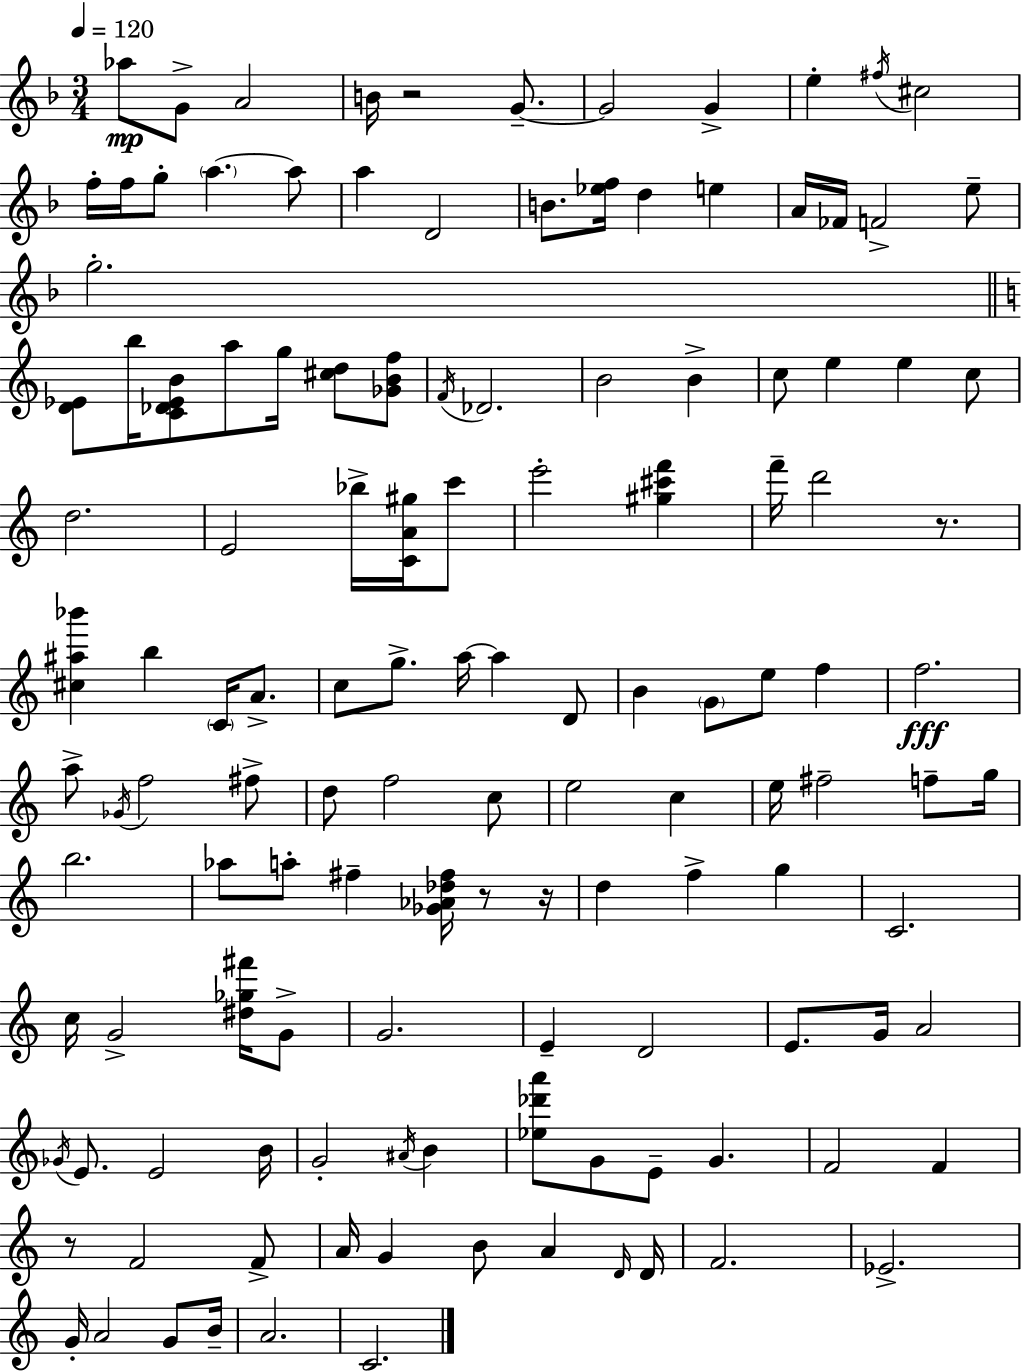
Ab5/e G4/e A4/h B4/s R/h G4/e. G4/h G4/q E5/q {F#5/s} C#5/h F5/s F5/s G5/e A5/q. A5/e A5/q D4/h B4/e. [Eb5,F5]/s D5/q E5/q A4/s Fb4/s F4/h E5/e G5/h. [D4,Eb4]/e B5/s [C4,Db4,Eb4,B4]/e A5/e G5/s [C#5,D5]/e [Gb4,B4,F5]/e {F4/s} Db4/h. B4/h B4/q C5/e E5/q E5/q C5/e D5/h. E4/h Bb5/s [C4,A4,G#5]/s C6/e E6/h [G#5,C#6,F6]/q F6/s D6/h R/e. [C#5,A#5,Bb6]/q B5/q C4/s A4/e. C5/e G5/e. A5/s A5/q D4/e B4/q G4/e E5/e F5/q F5/h. A5/e {Gb4/s} F5/h F#5/e D5/e F5/h C5/e E5/h C5/q E5/s F#5/h F5/e G5/s B5/h. Ab5/e A5/e F#5/q [Gb4,Ab4,Db5,F#5]/s R/e R/s D5/q F5/q G5/q C4/h. C5/s G4/h [D#5,Gb5,F#6]/s G4/e G4/h. E4/q D4/h E4/e. G4/s A4/h {Gb4/s} E4/e. E4/h B4/s G4/h {A#4/s} B4/q [Eb5,Db6,A6]/e G4/e E4/e G4/q. F4/h F4/q R/e F4/h F4/e A4/s G4/q B4/e A4/q {D4/s} D4/s F4/h. Eb4/h. G4/s A4/h G4/e B4/s A4/h. C4/h.